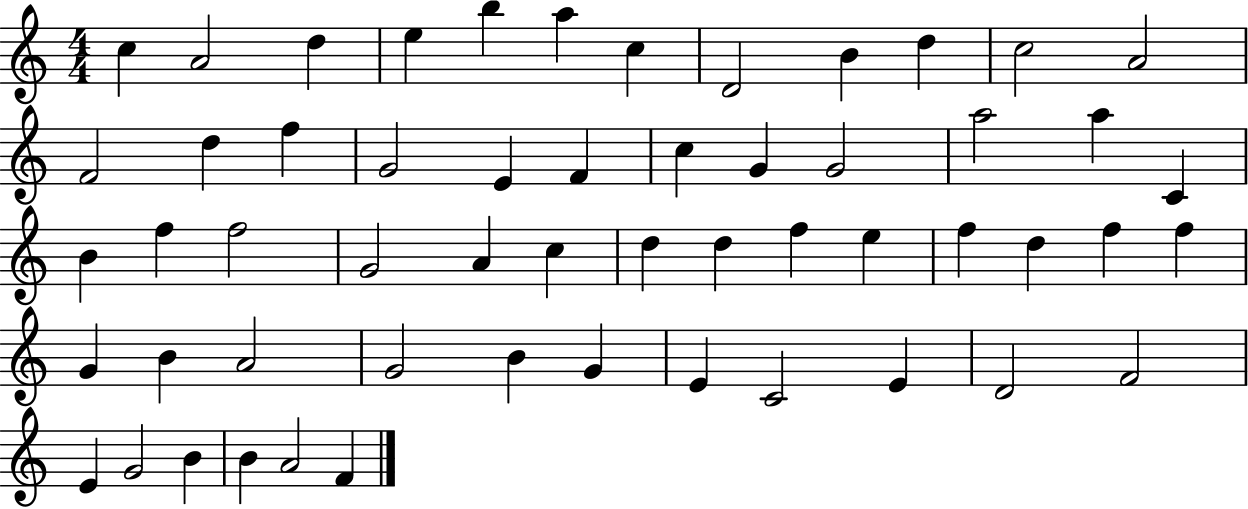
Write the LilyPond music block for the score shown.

{
  \clef treble
  \numericTimeSignature
  \time 4/4
  \key c \major
  c''4 a'2 d''4 | e''4 b''4 a''4 c''4 | d'2 b'4 d''4 | c''2 a'2 | \break f'2 d''4 f''4 | g'2 e'4 f'4 | c''4 g'4 g'2 | a''2 a''4 c'4 | \break b'4 f''4 f''2 | g'2 a'4 c''4 | d''4 d''4 f''4 e''4 | f''4 d''4 f''4 f''4 | \break g'4 b'4 a'2 | g'2 b'4 g'4 | e'4 c'2 e'4 | d'2 f'2 | \break e'4 g'2 b'4 | b'4 a'2 f'4 | \bar "|."
}